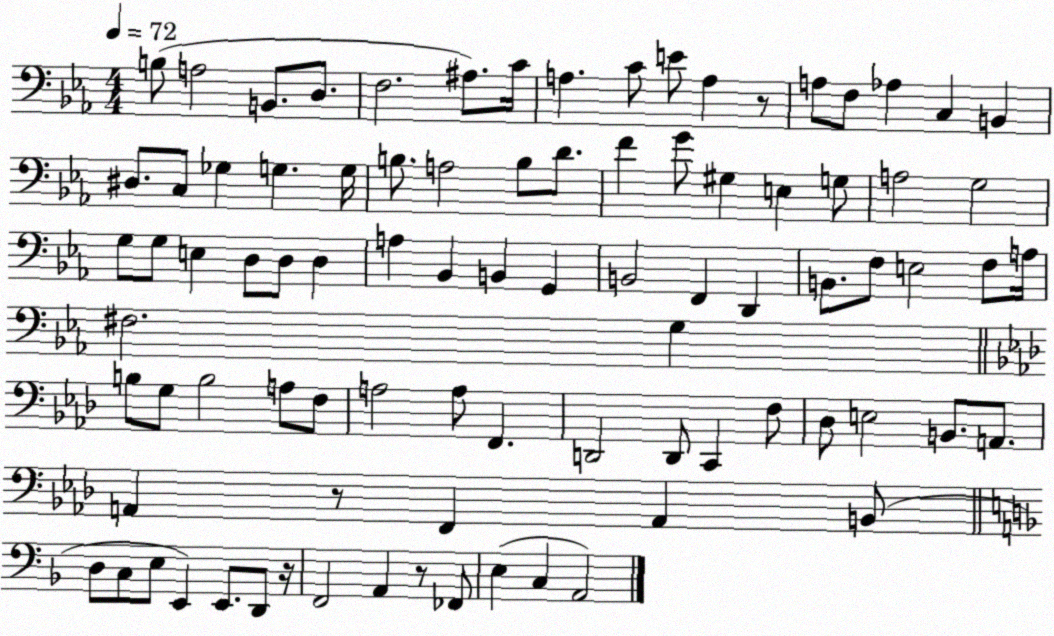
X:1
T:
M:4/4
L:1/8
Q:1/4=72
K:Eb clef=bass
(=B, =A,4 =B,,3/2 D,3/2 | F,6 ^A,3/2) C/2 | =A,3 C =E =A,2 z | =A, F, _A,2 C,2 =B,,2 |
^D,3/2 C, _G,2 =G,3 =G,/2 | =B,3/2 =A,4 =B, D3/2 | F2 G ^G,2 =E,2 =G, | =A,4 G,4 |
G, G, =E,2 D, D, D,2 | =A,2 B,,2 =B,,2 G,,2 | =B,,4 F,,2 D,,2 | =B,,3/2 F, =E,4 F, =A,/2 |
^F,6 G,2 ||
K:Ab clef=bass
=B, G, =B,4 =A, F, | =A,4 =A, F,,3 | =D,,4 =D,, C,,2 F, | D, =E,4 =B,,3/2 =A,,3/2 |
=A,,2 z F,,2 =A,,2 (=B,, ||
K:Dm clef=bass
D, C, E, E,,2) E,,3/2 D,, z/2 | F,,4 A,,2 z _F,, | (E,2 C,2 A,,4) |]